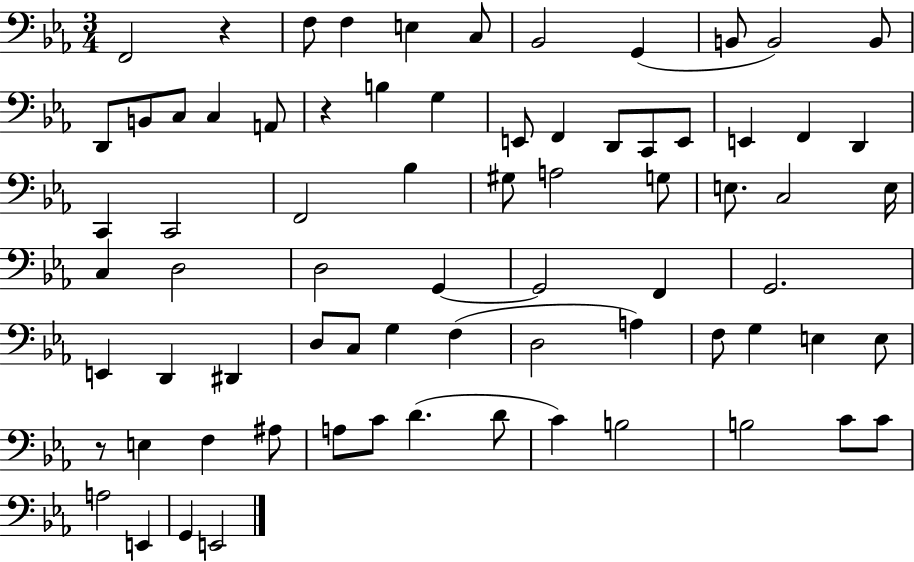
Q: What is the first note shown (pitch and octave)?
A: F2